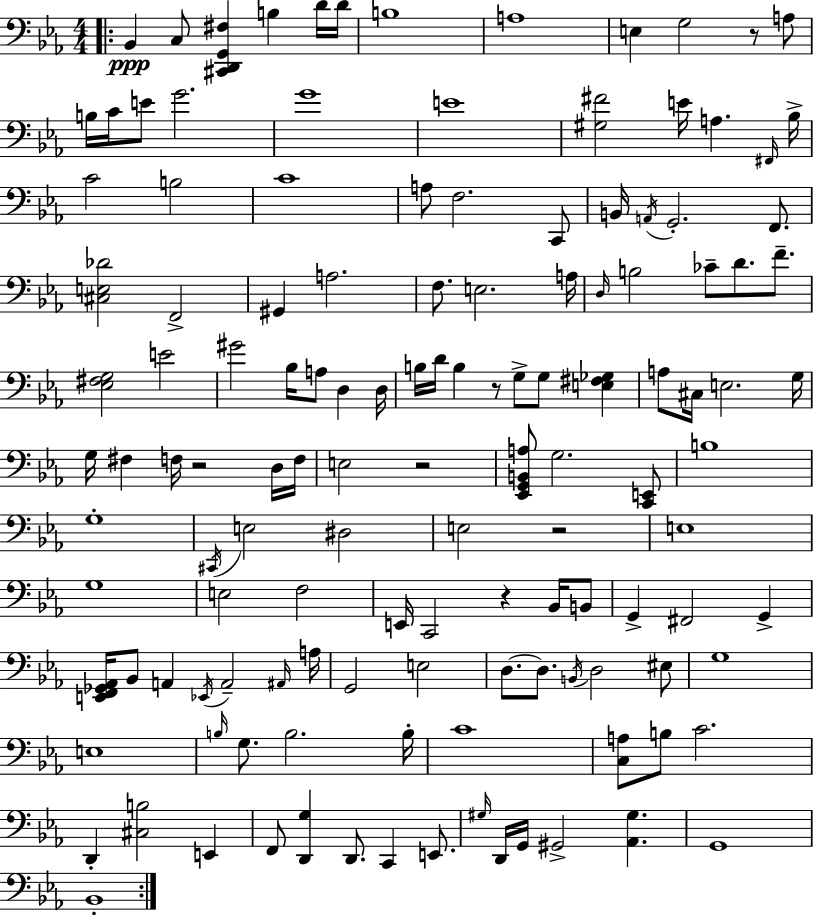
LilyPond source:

{
  \clef bass
  \numericTimeSignature
  \time 4/4
  \key ees \major
  \repeat volta 2 { \bar ".|:" bes,4\ppp c8 <cis, d, g, fis>4 b4 d'16 d'16 | b1 | a1 | e4 g2 r8 a8 | \break b16 c'16 e'8 g'2. | g'1 | e'1 | <gis fis'>2 e'16 a4. \grace { fis,16 } bes16-> | \break c'2 b2 | c'1 | a8 f2. c,8 | b,16 \acciaccatura { a,16 } g,2.-. f,8. | \break <cis e des'>2 f,2-> | gis,4 a2. | f8. e2. a16 | \grace { d16 } b2 ces'8-- d'8. f'8.-- | \break <ees fis g>2 e'2 | gis'2 bes16 a8 d4 d16 | b16 d'16 b4 r8 g8-> g8 <e fis ges>4 | a8 cis16 e2. g16 | \break g16 fis4 f16 r2 d16 f16 | e2 r2 | <ees, g, b, a>8 g2. <c, e,>8 | b1 | \break g1-. | \acciaccatura { cis,16 } e2 dis2 | e2 r2 | e1 | \break g1 | e2 f2 | e,16 c,2 r4 bes,16 b,8 | g,4-> fis,2 g,4-> | \break <e, f, ges, aes,>16 bes,8 a,4 \acciaccatura { ees,16 } a,2-- \grace { ais,16 } a16 | g,2 e2 | d8.~ d8. \acciaccatura { b,16 } d2 eis8 | g1 | \break e1 | \grace { b16 } g8. b2. b16-. | c'1 | <c a>8 b8 c'2. | \break d,4-. <cis b>2 e,4 | f,8 <d, g>4 d,8. c,4 e,8. | \grace { gis16 } d,16 g,16 gis,2-> <aes, gis>4. | g,1 | \break bes,1-. | }
}